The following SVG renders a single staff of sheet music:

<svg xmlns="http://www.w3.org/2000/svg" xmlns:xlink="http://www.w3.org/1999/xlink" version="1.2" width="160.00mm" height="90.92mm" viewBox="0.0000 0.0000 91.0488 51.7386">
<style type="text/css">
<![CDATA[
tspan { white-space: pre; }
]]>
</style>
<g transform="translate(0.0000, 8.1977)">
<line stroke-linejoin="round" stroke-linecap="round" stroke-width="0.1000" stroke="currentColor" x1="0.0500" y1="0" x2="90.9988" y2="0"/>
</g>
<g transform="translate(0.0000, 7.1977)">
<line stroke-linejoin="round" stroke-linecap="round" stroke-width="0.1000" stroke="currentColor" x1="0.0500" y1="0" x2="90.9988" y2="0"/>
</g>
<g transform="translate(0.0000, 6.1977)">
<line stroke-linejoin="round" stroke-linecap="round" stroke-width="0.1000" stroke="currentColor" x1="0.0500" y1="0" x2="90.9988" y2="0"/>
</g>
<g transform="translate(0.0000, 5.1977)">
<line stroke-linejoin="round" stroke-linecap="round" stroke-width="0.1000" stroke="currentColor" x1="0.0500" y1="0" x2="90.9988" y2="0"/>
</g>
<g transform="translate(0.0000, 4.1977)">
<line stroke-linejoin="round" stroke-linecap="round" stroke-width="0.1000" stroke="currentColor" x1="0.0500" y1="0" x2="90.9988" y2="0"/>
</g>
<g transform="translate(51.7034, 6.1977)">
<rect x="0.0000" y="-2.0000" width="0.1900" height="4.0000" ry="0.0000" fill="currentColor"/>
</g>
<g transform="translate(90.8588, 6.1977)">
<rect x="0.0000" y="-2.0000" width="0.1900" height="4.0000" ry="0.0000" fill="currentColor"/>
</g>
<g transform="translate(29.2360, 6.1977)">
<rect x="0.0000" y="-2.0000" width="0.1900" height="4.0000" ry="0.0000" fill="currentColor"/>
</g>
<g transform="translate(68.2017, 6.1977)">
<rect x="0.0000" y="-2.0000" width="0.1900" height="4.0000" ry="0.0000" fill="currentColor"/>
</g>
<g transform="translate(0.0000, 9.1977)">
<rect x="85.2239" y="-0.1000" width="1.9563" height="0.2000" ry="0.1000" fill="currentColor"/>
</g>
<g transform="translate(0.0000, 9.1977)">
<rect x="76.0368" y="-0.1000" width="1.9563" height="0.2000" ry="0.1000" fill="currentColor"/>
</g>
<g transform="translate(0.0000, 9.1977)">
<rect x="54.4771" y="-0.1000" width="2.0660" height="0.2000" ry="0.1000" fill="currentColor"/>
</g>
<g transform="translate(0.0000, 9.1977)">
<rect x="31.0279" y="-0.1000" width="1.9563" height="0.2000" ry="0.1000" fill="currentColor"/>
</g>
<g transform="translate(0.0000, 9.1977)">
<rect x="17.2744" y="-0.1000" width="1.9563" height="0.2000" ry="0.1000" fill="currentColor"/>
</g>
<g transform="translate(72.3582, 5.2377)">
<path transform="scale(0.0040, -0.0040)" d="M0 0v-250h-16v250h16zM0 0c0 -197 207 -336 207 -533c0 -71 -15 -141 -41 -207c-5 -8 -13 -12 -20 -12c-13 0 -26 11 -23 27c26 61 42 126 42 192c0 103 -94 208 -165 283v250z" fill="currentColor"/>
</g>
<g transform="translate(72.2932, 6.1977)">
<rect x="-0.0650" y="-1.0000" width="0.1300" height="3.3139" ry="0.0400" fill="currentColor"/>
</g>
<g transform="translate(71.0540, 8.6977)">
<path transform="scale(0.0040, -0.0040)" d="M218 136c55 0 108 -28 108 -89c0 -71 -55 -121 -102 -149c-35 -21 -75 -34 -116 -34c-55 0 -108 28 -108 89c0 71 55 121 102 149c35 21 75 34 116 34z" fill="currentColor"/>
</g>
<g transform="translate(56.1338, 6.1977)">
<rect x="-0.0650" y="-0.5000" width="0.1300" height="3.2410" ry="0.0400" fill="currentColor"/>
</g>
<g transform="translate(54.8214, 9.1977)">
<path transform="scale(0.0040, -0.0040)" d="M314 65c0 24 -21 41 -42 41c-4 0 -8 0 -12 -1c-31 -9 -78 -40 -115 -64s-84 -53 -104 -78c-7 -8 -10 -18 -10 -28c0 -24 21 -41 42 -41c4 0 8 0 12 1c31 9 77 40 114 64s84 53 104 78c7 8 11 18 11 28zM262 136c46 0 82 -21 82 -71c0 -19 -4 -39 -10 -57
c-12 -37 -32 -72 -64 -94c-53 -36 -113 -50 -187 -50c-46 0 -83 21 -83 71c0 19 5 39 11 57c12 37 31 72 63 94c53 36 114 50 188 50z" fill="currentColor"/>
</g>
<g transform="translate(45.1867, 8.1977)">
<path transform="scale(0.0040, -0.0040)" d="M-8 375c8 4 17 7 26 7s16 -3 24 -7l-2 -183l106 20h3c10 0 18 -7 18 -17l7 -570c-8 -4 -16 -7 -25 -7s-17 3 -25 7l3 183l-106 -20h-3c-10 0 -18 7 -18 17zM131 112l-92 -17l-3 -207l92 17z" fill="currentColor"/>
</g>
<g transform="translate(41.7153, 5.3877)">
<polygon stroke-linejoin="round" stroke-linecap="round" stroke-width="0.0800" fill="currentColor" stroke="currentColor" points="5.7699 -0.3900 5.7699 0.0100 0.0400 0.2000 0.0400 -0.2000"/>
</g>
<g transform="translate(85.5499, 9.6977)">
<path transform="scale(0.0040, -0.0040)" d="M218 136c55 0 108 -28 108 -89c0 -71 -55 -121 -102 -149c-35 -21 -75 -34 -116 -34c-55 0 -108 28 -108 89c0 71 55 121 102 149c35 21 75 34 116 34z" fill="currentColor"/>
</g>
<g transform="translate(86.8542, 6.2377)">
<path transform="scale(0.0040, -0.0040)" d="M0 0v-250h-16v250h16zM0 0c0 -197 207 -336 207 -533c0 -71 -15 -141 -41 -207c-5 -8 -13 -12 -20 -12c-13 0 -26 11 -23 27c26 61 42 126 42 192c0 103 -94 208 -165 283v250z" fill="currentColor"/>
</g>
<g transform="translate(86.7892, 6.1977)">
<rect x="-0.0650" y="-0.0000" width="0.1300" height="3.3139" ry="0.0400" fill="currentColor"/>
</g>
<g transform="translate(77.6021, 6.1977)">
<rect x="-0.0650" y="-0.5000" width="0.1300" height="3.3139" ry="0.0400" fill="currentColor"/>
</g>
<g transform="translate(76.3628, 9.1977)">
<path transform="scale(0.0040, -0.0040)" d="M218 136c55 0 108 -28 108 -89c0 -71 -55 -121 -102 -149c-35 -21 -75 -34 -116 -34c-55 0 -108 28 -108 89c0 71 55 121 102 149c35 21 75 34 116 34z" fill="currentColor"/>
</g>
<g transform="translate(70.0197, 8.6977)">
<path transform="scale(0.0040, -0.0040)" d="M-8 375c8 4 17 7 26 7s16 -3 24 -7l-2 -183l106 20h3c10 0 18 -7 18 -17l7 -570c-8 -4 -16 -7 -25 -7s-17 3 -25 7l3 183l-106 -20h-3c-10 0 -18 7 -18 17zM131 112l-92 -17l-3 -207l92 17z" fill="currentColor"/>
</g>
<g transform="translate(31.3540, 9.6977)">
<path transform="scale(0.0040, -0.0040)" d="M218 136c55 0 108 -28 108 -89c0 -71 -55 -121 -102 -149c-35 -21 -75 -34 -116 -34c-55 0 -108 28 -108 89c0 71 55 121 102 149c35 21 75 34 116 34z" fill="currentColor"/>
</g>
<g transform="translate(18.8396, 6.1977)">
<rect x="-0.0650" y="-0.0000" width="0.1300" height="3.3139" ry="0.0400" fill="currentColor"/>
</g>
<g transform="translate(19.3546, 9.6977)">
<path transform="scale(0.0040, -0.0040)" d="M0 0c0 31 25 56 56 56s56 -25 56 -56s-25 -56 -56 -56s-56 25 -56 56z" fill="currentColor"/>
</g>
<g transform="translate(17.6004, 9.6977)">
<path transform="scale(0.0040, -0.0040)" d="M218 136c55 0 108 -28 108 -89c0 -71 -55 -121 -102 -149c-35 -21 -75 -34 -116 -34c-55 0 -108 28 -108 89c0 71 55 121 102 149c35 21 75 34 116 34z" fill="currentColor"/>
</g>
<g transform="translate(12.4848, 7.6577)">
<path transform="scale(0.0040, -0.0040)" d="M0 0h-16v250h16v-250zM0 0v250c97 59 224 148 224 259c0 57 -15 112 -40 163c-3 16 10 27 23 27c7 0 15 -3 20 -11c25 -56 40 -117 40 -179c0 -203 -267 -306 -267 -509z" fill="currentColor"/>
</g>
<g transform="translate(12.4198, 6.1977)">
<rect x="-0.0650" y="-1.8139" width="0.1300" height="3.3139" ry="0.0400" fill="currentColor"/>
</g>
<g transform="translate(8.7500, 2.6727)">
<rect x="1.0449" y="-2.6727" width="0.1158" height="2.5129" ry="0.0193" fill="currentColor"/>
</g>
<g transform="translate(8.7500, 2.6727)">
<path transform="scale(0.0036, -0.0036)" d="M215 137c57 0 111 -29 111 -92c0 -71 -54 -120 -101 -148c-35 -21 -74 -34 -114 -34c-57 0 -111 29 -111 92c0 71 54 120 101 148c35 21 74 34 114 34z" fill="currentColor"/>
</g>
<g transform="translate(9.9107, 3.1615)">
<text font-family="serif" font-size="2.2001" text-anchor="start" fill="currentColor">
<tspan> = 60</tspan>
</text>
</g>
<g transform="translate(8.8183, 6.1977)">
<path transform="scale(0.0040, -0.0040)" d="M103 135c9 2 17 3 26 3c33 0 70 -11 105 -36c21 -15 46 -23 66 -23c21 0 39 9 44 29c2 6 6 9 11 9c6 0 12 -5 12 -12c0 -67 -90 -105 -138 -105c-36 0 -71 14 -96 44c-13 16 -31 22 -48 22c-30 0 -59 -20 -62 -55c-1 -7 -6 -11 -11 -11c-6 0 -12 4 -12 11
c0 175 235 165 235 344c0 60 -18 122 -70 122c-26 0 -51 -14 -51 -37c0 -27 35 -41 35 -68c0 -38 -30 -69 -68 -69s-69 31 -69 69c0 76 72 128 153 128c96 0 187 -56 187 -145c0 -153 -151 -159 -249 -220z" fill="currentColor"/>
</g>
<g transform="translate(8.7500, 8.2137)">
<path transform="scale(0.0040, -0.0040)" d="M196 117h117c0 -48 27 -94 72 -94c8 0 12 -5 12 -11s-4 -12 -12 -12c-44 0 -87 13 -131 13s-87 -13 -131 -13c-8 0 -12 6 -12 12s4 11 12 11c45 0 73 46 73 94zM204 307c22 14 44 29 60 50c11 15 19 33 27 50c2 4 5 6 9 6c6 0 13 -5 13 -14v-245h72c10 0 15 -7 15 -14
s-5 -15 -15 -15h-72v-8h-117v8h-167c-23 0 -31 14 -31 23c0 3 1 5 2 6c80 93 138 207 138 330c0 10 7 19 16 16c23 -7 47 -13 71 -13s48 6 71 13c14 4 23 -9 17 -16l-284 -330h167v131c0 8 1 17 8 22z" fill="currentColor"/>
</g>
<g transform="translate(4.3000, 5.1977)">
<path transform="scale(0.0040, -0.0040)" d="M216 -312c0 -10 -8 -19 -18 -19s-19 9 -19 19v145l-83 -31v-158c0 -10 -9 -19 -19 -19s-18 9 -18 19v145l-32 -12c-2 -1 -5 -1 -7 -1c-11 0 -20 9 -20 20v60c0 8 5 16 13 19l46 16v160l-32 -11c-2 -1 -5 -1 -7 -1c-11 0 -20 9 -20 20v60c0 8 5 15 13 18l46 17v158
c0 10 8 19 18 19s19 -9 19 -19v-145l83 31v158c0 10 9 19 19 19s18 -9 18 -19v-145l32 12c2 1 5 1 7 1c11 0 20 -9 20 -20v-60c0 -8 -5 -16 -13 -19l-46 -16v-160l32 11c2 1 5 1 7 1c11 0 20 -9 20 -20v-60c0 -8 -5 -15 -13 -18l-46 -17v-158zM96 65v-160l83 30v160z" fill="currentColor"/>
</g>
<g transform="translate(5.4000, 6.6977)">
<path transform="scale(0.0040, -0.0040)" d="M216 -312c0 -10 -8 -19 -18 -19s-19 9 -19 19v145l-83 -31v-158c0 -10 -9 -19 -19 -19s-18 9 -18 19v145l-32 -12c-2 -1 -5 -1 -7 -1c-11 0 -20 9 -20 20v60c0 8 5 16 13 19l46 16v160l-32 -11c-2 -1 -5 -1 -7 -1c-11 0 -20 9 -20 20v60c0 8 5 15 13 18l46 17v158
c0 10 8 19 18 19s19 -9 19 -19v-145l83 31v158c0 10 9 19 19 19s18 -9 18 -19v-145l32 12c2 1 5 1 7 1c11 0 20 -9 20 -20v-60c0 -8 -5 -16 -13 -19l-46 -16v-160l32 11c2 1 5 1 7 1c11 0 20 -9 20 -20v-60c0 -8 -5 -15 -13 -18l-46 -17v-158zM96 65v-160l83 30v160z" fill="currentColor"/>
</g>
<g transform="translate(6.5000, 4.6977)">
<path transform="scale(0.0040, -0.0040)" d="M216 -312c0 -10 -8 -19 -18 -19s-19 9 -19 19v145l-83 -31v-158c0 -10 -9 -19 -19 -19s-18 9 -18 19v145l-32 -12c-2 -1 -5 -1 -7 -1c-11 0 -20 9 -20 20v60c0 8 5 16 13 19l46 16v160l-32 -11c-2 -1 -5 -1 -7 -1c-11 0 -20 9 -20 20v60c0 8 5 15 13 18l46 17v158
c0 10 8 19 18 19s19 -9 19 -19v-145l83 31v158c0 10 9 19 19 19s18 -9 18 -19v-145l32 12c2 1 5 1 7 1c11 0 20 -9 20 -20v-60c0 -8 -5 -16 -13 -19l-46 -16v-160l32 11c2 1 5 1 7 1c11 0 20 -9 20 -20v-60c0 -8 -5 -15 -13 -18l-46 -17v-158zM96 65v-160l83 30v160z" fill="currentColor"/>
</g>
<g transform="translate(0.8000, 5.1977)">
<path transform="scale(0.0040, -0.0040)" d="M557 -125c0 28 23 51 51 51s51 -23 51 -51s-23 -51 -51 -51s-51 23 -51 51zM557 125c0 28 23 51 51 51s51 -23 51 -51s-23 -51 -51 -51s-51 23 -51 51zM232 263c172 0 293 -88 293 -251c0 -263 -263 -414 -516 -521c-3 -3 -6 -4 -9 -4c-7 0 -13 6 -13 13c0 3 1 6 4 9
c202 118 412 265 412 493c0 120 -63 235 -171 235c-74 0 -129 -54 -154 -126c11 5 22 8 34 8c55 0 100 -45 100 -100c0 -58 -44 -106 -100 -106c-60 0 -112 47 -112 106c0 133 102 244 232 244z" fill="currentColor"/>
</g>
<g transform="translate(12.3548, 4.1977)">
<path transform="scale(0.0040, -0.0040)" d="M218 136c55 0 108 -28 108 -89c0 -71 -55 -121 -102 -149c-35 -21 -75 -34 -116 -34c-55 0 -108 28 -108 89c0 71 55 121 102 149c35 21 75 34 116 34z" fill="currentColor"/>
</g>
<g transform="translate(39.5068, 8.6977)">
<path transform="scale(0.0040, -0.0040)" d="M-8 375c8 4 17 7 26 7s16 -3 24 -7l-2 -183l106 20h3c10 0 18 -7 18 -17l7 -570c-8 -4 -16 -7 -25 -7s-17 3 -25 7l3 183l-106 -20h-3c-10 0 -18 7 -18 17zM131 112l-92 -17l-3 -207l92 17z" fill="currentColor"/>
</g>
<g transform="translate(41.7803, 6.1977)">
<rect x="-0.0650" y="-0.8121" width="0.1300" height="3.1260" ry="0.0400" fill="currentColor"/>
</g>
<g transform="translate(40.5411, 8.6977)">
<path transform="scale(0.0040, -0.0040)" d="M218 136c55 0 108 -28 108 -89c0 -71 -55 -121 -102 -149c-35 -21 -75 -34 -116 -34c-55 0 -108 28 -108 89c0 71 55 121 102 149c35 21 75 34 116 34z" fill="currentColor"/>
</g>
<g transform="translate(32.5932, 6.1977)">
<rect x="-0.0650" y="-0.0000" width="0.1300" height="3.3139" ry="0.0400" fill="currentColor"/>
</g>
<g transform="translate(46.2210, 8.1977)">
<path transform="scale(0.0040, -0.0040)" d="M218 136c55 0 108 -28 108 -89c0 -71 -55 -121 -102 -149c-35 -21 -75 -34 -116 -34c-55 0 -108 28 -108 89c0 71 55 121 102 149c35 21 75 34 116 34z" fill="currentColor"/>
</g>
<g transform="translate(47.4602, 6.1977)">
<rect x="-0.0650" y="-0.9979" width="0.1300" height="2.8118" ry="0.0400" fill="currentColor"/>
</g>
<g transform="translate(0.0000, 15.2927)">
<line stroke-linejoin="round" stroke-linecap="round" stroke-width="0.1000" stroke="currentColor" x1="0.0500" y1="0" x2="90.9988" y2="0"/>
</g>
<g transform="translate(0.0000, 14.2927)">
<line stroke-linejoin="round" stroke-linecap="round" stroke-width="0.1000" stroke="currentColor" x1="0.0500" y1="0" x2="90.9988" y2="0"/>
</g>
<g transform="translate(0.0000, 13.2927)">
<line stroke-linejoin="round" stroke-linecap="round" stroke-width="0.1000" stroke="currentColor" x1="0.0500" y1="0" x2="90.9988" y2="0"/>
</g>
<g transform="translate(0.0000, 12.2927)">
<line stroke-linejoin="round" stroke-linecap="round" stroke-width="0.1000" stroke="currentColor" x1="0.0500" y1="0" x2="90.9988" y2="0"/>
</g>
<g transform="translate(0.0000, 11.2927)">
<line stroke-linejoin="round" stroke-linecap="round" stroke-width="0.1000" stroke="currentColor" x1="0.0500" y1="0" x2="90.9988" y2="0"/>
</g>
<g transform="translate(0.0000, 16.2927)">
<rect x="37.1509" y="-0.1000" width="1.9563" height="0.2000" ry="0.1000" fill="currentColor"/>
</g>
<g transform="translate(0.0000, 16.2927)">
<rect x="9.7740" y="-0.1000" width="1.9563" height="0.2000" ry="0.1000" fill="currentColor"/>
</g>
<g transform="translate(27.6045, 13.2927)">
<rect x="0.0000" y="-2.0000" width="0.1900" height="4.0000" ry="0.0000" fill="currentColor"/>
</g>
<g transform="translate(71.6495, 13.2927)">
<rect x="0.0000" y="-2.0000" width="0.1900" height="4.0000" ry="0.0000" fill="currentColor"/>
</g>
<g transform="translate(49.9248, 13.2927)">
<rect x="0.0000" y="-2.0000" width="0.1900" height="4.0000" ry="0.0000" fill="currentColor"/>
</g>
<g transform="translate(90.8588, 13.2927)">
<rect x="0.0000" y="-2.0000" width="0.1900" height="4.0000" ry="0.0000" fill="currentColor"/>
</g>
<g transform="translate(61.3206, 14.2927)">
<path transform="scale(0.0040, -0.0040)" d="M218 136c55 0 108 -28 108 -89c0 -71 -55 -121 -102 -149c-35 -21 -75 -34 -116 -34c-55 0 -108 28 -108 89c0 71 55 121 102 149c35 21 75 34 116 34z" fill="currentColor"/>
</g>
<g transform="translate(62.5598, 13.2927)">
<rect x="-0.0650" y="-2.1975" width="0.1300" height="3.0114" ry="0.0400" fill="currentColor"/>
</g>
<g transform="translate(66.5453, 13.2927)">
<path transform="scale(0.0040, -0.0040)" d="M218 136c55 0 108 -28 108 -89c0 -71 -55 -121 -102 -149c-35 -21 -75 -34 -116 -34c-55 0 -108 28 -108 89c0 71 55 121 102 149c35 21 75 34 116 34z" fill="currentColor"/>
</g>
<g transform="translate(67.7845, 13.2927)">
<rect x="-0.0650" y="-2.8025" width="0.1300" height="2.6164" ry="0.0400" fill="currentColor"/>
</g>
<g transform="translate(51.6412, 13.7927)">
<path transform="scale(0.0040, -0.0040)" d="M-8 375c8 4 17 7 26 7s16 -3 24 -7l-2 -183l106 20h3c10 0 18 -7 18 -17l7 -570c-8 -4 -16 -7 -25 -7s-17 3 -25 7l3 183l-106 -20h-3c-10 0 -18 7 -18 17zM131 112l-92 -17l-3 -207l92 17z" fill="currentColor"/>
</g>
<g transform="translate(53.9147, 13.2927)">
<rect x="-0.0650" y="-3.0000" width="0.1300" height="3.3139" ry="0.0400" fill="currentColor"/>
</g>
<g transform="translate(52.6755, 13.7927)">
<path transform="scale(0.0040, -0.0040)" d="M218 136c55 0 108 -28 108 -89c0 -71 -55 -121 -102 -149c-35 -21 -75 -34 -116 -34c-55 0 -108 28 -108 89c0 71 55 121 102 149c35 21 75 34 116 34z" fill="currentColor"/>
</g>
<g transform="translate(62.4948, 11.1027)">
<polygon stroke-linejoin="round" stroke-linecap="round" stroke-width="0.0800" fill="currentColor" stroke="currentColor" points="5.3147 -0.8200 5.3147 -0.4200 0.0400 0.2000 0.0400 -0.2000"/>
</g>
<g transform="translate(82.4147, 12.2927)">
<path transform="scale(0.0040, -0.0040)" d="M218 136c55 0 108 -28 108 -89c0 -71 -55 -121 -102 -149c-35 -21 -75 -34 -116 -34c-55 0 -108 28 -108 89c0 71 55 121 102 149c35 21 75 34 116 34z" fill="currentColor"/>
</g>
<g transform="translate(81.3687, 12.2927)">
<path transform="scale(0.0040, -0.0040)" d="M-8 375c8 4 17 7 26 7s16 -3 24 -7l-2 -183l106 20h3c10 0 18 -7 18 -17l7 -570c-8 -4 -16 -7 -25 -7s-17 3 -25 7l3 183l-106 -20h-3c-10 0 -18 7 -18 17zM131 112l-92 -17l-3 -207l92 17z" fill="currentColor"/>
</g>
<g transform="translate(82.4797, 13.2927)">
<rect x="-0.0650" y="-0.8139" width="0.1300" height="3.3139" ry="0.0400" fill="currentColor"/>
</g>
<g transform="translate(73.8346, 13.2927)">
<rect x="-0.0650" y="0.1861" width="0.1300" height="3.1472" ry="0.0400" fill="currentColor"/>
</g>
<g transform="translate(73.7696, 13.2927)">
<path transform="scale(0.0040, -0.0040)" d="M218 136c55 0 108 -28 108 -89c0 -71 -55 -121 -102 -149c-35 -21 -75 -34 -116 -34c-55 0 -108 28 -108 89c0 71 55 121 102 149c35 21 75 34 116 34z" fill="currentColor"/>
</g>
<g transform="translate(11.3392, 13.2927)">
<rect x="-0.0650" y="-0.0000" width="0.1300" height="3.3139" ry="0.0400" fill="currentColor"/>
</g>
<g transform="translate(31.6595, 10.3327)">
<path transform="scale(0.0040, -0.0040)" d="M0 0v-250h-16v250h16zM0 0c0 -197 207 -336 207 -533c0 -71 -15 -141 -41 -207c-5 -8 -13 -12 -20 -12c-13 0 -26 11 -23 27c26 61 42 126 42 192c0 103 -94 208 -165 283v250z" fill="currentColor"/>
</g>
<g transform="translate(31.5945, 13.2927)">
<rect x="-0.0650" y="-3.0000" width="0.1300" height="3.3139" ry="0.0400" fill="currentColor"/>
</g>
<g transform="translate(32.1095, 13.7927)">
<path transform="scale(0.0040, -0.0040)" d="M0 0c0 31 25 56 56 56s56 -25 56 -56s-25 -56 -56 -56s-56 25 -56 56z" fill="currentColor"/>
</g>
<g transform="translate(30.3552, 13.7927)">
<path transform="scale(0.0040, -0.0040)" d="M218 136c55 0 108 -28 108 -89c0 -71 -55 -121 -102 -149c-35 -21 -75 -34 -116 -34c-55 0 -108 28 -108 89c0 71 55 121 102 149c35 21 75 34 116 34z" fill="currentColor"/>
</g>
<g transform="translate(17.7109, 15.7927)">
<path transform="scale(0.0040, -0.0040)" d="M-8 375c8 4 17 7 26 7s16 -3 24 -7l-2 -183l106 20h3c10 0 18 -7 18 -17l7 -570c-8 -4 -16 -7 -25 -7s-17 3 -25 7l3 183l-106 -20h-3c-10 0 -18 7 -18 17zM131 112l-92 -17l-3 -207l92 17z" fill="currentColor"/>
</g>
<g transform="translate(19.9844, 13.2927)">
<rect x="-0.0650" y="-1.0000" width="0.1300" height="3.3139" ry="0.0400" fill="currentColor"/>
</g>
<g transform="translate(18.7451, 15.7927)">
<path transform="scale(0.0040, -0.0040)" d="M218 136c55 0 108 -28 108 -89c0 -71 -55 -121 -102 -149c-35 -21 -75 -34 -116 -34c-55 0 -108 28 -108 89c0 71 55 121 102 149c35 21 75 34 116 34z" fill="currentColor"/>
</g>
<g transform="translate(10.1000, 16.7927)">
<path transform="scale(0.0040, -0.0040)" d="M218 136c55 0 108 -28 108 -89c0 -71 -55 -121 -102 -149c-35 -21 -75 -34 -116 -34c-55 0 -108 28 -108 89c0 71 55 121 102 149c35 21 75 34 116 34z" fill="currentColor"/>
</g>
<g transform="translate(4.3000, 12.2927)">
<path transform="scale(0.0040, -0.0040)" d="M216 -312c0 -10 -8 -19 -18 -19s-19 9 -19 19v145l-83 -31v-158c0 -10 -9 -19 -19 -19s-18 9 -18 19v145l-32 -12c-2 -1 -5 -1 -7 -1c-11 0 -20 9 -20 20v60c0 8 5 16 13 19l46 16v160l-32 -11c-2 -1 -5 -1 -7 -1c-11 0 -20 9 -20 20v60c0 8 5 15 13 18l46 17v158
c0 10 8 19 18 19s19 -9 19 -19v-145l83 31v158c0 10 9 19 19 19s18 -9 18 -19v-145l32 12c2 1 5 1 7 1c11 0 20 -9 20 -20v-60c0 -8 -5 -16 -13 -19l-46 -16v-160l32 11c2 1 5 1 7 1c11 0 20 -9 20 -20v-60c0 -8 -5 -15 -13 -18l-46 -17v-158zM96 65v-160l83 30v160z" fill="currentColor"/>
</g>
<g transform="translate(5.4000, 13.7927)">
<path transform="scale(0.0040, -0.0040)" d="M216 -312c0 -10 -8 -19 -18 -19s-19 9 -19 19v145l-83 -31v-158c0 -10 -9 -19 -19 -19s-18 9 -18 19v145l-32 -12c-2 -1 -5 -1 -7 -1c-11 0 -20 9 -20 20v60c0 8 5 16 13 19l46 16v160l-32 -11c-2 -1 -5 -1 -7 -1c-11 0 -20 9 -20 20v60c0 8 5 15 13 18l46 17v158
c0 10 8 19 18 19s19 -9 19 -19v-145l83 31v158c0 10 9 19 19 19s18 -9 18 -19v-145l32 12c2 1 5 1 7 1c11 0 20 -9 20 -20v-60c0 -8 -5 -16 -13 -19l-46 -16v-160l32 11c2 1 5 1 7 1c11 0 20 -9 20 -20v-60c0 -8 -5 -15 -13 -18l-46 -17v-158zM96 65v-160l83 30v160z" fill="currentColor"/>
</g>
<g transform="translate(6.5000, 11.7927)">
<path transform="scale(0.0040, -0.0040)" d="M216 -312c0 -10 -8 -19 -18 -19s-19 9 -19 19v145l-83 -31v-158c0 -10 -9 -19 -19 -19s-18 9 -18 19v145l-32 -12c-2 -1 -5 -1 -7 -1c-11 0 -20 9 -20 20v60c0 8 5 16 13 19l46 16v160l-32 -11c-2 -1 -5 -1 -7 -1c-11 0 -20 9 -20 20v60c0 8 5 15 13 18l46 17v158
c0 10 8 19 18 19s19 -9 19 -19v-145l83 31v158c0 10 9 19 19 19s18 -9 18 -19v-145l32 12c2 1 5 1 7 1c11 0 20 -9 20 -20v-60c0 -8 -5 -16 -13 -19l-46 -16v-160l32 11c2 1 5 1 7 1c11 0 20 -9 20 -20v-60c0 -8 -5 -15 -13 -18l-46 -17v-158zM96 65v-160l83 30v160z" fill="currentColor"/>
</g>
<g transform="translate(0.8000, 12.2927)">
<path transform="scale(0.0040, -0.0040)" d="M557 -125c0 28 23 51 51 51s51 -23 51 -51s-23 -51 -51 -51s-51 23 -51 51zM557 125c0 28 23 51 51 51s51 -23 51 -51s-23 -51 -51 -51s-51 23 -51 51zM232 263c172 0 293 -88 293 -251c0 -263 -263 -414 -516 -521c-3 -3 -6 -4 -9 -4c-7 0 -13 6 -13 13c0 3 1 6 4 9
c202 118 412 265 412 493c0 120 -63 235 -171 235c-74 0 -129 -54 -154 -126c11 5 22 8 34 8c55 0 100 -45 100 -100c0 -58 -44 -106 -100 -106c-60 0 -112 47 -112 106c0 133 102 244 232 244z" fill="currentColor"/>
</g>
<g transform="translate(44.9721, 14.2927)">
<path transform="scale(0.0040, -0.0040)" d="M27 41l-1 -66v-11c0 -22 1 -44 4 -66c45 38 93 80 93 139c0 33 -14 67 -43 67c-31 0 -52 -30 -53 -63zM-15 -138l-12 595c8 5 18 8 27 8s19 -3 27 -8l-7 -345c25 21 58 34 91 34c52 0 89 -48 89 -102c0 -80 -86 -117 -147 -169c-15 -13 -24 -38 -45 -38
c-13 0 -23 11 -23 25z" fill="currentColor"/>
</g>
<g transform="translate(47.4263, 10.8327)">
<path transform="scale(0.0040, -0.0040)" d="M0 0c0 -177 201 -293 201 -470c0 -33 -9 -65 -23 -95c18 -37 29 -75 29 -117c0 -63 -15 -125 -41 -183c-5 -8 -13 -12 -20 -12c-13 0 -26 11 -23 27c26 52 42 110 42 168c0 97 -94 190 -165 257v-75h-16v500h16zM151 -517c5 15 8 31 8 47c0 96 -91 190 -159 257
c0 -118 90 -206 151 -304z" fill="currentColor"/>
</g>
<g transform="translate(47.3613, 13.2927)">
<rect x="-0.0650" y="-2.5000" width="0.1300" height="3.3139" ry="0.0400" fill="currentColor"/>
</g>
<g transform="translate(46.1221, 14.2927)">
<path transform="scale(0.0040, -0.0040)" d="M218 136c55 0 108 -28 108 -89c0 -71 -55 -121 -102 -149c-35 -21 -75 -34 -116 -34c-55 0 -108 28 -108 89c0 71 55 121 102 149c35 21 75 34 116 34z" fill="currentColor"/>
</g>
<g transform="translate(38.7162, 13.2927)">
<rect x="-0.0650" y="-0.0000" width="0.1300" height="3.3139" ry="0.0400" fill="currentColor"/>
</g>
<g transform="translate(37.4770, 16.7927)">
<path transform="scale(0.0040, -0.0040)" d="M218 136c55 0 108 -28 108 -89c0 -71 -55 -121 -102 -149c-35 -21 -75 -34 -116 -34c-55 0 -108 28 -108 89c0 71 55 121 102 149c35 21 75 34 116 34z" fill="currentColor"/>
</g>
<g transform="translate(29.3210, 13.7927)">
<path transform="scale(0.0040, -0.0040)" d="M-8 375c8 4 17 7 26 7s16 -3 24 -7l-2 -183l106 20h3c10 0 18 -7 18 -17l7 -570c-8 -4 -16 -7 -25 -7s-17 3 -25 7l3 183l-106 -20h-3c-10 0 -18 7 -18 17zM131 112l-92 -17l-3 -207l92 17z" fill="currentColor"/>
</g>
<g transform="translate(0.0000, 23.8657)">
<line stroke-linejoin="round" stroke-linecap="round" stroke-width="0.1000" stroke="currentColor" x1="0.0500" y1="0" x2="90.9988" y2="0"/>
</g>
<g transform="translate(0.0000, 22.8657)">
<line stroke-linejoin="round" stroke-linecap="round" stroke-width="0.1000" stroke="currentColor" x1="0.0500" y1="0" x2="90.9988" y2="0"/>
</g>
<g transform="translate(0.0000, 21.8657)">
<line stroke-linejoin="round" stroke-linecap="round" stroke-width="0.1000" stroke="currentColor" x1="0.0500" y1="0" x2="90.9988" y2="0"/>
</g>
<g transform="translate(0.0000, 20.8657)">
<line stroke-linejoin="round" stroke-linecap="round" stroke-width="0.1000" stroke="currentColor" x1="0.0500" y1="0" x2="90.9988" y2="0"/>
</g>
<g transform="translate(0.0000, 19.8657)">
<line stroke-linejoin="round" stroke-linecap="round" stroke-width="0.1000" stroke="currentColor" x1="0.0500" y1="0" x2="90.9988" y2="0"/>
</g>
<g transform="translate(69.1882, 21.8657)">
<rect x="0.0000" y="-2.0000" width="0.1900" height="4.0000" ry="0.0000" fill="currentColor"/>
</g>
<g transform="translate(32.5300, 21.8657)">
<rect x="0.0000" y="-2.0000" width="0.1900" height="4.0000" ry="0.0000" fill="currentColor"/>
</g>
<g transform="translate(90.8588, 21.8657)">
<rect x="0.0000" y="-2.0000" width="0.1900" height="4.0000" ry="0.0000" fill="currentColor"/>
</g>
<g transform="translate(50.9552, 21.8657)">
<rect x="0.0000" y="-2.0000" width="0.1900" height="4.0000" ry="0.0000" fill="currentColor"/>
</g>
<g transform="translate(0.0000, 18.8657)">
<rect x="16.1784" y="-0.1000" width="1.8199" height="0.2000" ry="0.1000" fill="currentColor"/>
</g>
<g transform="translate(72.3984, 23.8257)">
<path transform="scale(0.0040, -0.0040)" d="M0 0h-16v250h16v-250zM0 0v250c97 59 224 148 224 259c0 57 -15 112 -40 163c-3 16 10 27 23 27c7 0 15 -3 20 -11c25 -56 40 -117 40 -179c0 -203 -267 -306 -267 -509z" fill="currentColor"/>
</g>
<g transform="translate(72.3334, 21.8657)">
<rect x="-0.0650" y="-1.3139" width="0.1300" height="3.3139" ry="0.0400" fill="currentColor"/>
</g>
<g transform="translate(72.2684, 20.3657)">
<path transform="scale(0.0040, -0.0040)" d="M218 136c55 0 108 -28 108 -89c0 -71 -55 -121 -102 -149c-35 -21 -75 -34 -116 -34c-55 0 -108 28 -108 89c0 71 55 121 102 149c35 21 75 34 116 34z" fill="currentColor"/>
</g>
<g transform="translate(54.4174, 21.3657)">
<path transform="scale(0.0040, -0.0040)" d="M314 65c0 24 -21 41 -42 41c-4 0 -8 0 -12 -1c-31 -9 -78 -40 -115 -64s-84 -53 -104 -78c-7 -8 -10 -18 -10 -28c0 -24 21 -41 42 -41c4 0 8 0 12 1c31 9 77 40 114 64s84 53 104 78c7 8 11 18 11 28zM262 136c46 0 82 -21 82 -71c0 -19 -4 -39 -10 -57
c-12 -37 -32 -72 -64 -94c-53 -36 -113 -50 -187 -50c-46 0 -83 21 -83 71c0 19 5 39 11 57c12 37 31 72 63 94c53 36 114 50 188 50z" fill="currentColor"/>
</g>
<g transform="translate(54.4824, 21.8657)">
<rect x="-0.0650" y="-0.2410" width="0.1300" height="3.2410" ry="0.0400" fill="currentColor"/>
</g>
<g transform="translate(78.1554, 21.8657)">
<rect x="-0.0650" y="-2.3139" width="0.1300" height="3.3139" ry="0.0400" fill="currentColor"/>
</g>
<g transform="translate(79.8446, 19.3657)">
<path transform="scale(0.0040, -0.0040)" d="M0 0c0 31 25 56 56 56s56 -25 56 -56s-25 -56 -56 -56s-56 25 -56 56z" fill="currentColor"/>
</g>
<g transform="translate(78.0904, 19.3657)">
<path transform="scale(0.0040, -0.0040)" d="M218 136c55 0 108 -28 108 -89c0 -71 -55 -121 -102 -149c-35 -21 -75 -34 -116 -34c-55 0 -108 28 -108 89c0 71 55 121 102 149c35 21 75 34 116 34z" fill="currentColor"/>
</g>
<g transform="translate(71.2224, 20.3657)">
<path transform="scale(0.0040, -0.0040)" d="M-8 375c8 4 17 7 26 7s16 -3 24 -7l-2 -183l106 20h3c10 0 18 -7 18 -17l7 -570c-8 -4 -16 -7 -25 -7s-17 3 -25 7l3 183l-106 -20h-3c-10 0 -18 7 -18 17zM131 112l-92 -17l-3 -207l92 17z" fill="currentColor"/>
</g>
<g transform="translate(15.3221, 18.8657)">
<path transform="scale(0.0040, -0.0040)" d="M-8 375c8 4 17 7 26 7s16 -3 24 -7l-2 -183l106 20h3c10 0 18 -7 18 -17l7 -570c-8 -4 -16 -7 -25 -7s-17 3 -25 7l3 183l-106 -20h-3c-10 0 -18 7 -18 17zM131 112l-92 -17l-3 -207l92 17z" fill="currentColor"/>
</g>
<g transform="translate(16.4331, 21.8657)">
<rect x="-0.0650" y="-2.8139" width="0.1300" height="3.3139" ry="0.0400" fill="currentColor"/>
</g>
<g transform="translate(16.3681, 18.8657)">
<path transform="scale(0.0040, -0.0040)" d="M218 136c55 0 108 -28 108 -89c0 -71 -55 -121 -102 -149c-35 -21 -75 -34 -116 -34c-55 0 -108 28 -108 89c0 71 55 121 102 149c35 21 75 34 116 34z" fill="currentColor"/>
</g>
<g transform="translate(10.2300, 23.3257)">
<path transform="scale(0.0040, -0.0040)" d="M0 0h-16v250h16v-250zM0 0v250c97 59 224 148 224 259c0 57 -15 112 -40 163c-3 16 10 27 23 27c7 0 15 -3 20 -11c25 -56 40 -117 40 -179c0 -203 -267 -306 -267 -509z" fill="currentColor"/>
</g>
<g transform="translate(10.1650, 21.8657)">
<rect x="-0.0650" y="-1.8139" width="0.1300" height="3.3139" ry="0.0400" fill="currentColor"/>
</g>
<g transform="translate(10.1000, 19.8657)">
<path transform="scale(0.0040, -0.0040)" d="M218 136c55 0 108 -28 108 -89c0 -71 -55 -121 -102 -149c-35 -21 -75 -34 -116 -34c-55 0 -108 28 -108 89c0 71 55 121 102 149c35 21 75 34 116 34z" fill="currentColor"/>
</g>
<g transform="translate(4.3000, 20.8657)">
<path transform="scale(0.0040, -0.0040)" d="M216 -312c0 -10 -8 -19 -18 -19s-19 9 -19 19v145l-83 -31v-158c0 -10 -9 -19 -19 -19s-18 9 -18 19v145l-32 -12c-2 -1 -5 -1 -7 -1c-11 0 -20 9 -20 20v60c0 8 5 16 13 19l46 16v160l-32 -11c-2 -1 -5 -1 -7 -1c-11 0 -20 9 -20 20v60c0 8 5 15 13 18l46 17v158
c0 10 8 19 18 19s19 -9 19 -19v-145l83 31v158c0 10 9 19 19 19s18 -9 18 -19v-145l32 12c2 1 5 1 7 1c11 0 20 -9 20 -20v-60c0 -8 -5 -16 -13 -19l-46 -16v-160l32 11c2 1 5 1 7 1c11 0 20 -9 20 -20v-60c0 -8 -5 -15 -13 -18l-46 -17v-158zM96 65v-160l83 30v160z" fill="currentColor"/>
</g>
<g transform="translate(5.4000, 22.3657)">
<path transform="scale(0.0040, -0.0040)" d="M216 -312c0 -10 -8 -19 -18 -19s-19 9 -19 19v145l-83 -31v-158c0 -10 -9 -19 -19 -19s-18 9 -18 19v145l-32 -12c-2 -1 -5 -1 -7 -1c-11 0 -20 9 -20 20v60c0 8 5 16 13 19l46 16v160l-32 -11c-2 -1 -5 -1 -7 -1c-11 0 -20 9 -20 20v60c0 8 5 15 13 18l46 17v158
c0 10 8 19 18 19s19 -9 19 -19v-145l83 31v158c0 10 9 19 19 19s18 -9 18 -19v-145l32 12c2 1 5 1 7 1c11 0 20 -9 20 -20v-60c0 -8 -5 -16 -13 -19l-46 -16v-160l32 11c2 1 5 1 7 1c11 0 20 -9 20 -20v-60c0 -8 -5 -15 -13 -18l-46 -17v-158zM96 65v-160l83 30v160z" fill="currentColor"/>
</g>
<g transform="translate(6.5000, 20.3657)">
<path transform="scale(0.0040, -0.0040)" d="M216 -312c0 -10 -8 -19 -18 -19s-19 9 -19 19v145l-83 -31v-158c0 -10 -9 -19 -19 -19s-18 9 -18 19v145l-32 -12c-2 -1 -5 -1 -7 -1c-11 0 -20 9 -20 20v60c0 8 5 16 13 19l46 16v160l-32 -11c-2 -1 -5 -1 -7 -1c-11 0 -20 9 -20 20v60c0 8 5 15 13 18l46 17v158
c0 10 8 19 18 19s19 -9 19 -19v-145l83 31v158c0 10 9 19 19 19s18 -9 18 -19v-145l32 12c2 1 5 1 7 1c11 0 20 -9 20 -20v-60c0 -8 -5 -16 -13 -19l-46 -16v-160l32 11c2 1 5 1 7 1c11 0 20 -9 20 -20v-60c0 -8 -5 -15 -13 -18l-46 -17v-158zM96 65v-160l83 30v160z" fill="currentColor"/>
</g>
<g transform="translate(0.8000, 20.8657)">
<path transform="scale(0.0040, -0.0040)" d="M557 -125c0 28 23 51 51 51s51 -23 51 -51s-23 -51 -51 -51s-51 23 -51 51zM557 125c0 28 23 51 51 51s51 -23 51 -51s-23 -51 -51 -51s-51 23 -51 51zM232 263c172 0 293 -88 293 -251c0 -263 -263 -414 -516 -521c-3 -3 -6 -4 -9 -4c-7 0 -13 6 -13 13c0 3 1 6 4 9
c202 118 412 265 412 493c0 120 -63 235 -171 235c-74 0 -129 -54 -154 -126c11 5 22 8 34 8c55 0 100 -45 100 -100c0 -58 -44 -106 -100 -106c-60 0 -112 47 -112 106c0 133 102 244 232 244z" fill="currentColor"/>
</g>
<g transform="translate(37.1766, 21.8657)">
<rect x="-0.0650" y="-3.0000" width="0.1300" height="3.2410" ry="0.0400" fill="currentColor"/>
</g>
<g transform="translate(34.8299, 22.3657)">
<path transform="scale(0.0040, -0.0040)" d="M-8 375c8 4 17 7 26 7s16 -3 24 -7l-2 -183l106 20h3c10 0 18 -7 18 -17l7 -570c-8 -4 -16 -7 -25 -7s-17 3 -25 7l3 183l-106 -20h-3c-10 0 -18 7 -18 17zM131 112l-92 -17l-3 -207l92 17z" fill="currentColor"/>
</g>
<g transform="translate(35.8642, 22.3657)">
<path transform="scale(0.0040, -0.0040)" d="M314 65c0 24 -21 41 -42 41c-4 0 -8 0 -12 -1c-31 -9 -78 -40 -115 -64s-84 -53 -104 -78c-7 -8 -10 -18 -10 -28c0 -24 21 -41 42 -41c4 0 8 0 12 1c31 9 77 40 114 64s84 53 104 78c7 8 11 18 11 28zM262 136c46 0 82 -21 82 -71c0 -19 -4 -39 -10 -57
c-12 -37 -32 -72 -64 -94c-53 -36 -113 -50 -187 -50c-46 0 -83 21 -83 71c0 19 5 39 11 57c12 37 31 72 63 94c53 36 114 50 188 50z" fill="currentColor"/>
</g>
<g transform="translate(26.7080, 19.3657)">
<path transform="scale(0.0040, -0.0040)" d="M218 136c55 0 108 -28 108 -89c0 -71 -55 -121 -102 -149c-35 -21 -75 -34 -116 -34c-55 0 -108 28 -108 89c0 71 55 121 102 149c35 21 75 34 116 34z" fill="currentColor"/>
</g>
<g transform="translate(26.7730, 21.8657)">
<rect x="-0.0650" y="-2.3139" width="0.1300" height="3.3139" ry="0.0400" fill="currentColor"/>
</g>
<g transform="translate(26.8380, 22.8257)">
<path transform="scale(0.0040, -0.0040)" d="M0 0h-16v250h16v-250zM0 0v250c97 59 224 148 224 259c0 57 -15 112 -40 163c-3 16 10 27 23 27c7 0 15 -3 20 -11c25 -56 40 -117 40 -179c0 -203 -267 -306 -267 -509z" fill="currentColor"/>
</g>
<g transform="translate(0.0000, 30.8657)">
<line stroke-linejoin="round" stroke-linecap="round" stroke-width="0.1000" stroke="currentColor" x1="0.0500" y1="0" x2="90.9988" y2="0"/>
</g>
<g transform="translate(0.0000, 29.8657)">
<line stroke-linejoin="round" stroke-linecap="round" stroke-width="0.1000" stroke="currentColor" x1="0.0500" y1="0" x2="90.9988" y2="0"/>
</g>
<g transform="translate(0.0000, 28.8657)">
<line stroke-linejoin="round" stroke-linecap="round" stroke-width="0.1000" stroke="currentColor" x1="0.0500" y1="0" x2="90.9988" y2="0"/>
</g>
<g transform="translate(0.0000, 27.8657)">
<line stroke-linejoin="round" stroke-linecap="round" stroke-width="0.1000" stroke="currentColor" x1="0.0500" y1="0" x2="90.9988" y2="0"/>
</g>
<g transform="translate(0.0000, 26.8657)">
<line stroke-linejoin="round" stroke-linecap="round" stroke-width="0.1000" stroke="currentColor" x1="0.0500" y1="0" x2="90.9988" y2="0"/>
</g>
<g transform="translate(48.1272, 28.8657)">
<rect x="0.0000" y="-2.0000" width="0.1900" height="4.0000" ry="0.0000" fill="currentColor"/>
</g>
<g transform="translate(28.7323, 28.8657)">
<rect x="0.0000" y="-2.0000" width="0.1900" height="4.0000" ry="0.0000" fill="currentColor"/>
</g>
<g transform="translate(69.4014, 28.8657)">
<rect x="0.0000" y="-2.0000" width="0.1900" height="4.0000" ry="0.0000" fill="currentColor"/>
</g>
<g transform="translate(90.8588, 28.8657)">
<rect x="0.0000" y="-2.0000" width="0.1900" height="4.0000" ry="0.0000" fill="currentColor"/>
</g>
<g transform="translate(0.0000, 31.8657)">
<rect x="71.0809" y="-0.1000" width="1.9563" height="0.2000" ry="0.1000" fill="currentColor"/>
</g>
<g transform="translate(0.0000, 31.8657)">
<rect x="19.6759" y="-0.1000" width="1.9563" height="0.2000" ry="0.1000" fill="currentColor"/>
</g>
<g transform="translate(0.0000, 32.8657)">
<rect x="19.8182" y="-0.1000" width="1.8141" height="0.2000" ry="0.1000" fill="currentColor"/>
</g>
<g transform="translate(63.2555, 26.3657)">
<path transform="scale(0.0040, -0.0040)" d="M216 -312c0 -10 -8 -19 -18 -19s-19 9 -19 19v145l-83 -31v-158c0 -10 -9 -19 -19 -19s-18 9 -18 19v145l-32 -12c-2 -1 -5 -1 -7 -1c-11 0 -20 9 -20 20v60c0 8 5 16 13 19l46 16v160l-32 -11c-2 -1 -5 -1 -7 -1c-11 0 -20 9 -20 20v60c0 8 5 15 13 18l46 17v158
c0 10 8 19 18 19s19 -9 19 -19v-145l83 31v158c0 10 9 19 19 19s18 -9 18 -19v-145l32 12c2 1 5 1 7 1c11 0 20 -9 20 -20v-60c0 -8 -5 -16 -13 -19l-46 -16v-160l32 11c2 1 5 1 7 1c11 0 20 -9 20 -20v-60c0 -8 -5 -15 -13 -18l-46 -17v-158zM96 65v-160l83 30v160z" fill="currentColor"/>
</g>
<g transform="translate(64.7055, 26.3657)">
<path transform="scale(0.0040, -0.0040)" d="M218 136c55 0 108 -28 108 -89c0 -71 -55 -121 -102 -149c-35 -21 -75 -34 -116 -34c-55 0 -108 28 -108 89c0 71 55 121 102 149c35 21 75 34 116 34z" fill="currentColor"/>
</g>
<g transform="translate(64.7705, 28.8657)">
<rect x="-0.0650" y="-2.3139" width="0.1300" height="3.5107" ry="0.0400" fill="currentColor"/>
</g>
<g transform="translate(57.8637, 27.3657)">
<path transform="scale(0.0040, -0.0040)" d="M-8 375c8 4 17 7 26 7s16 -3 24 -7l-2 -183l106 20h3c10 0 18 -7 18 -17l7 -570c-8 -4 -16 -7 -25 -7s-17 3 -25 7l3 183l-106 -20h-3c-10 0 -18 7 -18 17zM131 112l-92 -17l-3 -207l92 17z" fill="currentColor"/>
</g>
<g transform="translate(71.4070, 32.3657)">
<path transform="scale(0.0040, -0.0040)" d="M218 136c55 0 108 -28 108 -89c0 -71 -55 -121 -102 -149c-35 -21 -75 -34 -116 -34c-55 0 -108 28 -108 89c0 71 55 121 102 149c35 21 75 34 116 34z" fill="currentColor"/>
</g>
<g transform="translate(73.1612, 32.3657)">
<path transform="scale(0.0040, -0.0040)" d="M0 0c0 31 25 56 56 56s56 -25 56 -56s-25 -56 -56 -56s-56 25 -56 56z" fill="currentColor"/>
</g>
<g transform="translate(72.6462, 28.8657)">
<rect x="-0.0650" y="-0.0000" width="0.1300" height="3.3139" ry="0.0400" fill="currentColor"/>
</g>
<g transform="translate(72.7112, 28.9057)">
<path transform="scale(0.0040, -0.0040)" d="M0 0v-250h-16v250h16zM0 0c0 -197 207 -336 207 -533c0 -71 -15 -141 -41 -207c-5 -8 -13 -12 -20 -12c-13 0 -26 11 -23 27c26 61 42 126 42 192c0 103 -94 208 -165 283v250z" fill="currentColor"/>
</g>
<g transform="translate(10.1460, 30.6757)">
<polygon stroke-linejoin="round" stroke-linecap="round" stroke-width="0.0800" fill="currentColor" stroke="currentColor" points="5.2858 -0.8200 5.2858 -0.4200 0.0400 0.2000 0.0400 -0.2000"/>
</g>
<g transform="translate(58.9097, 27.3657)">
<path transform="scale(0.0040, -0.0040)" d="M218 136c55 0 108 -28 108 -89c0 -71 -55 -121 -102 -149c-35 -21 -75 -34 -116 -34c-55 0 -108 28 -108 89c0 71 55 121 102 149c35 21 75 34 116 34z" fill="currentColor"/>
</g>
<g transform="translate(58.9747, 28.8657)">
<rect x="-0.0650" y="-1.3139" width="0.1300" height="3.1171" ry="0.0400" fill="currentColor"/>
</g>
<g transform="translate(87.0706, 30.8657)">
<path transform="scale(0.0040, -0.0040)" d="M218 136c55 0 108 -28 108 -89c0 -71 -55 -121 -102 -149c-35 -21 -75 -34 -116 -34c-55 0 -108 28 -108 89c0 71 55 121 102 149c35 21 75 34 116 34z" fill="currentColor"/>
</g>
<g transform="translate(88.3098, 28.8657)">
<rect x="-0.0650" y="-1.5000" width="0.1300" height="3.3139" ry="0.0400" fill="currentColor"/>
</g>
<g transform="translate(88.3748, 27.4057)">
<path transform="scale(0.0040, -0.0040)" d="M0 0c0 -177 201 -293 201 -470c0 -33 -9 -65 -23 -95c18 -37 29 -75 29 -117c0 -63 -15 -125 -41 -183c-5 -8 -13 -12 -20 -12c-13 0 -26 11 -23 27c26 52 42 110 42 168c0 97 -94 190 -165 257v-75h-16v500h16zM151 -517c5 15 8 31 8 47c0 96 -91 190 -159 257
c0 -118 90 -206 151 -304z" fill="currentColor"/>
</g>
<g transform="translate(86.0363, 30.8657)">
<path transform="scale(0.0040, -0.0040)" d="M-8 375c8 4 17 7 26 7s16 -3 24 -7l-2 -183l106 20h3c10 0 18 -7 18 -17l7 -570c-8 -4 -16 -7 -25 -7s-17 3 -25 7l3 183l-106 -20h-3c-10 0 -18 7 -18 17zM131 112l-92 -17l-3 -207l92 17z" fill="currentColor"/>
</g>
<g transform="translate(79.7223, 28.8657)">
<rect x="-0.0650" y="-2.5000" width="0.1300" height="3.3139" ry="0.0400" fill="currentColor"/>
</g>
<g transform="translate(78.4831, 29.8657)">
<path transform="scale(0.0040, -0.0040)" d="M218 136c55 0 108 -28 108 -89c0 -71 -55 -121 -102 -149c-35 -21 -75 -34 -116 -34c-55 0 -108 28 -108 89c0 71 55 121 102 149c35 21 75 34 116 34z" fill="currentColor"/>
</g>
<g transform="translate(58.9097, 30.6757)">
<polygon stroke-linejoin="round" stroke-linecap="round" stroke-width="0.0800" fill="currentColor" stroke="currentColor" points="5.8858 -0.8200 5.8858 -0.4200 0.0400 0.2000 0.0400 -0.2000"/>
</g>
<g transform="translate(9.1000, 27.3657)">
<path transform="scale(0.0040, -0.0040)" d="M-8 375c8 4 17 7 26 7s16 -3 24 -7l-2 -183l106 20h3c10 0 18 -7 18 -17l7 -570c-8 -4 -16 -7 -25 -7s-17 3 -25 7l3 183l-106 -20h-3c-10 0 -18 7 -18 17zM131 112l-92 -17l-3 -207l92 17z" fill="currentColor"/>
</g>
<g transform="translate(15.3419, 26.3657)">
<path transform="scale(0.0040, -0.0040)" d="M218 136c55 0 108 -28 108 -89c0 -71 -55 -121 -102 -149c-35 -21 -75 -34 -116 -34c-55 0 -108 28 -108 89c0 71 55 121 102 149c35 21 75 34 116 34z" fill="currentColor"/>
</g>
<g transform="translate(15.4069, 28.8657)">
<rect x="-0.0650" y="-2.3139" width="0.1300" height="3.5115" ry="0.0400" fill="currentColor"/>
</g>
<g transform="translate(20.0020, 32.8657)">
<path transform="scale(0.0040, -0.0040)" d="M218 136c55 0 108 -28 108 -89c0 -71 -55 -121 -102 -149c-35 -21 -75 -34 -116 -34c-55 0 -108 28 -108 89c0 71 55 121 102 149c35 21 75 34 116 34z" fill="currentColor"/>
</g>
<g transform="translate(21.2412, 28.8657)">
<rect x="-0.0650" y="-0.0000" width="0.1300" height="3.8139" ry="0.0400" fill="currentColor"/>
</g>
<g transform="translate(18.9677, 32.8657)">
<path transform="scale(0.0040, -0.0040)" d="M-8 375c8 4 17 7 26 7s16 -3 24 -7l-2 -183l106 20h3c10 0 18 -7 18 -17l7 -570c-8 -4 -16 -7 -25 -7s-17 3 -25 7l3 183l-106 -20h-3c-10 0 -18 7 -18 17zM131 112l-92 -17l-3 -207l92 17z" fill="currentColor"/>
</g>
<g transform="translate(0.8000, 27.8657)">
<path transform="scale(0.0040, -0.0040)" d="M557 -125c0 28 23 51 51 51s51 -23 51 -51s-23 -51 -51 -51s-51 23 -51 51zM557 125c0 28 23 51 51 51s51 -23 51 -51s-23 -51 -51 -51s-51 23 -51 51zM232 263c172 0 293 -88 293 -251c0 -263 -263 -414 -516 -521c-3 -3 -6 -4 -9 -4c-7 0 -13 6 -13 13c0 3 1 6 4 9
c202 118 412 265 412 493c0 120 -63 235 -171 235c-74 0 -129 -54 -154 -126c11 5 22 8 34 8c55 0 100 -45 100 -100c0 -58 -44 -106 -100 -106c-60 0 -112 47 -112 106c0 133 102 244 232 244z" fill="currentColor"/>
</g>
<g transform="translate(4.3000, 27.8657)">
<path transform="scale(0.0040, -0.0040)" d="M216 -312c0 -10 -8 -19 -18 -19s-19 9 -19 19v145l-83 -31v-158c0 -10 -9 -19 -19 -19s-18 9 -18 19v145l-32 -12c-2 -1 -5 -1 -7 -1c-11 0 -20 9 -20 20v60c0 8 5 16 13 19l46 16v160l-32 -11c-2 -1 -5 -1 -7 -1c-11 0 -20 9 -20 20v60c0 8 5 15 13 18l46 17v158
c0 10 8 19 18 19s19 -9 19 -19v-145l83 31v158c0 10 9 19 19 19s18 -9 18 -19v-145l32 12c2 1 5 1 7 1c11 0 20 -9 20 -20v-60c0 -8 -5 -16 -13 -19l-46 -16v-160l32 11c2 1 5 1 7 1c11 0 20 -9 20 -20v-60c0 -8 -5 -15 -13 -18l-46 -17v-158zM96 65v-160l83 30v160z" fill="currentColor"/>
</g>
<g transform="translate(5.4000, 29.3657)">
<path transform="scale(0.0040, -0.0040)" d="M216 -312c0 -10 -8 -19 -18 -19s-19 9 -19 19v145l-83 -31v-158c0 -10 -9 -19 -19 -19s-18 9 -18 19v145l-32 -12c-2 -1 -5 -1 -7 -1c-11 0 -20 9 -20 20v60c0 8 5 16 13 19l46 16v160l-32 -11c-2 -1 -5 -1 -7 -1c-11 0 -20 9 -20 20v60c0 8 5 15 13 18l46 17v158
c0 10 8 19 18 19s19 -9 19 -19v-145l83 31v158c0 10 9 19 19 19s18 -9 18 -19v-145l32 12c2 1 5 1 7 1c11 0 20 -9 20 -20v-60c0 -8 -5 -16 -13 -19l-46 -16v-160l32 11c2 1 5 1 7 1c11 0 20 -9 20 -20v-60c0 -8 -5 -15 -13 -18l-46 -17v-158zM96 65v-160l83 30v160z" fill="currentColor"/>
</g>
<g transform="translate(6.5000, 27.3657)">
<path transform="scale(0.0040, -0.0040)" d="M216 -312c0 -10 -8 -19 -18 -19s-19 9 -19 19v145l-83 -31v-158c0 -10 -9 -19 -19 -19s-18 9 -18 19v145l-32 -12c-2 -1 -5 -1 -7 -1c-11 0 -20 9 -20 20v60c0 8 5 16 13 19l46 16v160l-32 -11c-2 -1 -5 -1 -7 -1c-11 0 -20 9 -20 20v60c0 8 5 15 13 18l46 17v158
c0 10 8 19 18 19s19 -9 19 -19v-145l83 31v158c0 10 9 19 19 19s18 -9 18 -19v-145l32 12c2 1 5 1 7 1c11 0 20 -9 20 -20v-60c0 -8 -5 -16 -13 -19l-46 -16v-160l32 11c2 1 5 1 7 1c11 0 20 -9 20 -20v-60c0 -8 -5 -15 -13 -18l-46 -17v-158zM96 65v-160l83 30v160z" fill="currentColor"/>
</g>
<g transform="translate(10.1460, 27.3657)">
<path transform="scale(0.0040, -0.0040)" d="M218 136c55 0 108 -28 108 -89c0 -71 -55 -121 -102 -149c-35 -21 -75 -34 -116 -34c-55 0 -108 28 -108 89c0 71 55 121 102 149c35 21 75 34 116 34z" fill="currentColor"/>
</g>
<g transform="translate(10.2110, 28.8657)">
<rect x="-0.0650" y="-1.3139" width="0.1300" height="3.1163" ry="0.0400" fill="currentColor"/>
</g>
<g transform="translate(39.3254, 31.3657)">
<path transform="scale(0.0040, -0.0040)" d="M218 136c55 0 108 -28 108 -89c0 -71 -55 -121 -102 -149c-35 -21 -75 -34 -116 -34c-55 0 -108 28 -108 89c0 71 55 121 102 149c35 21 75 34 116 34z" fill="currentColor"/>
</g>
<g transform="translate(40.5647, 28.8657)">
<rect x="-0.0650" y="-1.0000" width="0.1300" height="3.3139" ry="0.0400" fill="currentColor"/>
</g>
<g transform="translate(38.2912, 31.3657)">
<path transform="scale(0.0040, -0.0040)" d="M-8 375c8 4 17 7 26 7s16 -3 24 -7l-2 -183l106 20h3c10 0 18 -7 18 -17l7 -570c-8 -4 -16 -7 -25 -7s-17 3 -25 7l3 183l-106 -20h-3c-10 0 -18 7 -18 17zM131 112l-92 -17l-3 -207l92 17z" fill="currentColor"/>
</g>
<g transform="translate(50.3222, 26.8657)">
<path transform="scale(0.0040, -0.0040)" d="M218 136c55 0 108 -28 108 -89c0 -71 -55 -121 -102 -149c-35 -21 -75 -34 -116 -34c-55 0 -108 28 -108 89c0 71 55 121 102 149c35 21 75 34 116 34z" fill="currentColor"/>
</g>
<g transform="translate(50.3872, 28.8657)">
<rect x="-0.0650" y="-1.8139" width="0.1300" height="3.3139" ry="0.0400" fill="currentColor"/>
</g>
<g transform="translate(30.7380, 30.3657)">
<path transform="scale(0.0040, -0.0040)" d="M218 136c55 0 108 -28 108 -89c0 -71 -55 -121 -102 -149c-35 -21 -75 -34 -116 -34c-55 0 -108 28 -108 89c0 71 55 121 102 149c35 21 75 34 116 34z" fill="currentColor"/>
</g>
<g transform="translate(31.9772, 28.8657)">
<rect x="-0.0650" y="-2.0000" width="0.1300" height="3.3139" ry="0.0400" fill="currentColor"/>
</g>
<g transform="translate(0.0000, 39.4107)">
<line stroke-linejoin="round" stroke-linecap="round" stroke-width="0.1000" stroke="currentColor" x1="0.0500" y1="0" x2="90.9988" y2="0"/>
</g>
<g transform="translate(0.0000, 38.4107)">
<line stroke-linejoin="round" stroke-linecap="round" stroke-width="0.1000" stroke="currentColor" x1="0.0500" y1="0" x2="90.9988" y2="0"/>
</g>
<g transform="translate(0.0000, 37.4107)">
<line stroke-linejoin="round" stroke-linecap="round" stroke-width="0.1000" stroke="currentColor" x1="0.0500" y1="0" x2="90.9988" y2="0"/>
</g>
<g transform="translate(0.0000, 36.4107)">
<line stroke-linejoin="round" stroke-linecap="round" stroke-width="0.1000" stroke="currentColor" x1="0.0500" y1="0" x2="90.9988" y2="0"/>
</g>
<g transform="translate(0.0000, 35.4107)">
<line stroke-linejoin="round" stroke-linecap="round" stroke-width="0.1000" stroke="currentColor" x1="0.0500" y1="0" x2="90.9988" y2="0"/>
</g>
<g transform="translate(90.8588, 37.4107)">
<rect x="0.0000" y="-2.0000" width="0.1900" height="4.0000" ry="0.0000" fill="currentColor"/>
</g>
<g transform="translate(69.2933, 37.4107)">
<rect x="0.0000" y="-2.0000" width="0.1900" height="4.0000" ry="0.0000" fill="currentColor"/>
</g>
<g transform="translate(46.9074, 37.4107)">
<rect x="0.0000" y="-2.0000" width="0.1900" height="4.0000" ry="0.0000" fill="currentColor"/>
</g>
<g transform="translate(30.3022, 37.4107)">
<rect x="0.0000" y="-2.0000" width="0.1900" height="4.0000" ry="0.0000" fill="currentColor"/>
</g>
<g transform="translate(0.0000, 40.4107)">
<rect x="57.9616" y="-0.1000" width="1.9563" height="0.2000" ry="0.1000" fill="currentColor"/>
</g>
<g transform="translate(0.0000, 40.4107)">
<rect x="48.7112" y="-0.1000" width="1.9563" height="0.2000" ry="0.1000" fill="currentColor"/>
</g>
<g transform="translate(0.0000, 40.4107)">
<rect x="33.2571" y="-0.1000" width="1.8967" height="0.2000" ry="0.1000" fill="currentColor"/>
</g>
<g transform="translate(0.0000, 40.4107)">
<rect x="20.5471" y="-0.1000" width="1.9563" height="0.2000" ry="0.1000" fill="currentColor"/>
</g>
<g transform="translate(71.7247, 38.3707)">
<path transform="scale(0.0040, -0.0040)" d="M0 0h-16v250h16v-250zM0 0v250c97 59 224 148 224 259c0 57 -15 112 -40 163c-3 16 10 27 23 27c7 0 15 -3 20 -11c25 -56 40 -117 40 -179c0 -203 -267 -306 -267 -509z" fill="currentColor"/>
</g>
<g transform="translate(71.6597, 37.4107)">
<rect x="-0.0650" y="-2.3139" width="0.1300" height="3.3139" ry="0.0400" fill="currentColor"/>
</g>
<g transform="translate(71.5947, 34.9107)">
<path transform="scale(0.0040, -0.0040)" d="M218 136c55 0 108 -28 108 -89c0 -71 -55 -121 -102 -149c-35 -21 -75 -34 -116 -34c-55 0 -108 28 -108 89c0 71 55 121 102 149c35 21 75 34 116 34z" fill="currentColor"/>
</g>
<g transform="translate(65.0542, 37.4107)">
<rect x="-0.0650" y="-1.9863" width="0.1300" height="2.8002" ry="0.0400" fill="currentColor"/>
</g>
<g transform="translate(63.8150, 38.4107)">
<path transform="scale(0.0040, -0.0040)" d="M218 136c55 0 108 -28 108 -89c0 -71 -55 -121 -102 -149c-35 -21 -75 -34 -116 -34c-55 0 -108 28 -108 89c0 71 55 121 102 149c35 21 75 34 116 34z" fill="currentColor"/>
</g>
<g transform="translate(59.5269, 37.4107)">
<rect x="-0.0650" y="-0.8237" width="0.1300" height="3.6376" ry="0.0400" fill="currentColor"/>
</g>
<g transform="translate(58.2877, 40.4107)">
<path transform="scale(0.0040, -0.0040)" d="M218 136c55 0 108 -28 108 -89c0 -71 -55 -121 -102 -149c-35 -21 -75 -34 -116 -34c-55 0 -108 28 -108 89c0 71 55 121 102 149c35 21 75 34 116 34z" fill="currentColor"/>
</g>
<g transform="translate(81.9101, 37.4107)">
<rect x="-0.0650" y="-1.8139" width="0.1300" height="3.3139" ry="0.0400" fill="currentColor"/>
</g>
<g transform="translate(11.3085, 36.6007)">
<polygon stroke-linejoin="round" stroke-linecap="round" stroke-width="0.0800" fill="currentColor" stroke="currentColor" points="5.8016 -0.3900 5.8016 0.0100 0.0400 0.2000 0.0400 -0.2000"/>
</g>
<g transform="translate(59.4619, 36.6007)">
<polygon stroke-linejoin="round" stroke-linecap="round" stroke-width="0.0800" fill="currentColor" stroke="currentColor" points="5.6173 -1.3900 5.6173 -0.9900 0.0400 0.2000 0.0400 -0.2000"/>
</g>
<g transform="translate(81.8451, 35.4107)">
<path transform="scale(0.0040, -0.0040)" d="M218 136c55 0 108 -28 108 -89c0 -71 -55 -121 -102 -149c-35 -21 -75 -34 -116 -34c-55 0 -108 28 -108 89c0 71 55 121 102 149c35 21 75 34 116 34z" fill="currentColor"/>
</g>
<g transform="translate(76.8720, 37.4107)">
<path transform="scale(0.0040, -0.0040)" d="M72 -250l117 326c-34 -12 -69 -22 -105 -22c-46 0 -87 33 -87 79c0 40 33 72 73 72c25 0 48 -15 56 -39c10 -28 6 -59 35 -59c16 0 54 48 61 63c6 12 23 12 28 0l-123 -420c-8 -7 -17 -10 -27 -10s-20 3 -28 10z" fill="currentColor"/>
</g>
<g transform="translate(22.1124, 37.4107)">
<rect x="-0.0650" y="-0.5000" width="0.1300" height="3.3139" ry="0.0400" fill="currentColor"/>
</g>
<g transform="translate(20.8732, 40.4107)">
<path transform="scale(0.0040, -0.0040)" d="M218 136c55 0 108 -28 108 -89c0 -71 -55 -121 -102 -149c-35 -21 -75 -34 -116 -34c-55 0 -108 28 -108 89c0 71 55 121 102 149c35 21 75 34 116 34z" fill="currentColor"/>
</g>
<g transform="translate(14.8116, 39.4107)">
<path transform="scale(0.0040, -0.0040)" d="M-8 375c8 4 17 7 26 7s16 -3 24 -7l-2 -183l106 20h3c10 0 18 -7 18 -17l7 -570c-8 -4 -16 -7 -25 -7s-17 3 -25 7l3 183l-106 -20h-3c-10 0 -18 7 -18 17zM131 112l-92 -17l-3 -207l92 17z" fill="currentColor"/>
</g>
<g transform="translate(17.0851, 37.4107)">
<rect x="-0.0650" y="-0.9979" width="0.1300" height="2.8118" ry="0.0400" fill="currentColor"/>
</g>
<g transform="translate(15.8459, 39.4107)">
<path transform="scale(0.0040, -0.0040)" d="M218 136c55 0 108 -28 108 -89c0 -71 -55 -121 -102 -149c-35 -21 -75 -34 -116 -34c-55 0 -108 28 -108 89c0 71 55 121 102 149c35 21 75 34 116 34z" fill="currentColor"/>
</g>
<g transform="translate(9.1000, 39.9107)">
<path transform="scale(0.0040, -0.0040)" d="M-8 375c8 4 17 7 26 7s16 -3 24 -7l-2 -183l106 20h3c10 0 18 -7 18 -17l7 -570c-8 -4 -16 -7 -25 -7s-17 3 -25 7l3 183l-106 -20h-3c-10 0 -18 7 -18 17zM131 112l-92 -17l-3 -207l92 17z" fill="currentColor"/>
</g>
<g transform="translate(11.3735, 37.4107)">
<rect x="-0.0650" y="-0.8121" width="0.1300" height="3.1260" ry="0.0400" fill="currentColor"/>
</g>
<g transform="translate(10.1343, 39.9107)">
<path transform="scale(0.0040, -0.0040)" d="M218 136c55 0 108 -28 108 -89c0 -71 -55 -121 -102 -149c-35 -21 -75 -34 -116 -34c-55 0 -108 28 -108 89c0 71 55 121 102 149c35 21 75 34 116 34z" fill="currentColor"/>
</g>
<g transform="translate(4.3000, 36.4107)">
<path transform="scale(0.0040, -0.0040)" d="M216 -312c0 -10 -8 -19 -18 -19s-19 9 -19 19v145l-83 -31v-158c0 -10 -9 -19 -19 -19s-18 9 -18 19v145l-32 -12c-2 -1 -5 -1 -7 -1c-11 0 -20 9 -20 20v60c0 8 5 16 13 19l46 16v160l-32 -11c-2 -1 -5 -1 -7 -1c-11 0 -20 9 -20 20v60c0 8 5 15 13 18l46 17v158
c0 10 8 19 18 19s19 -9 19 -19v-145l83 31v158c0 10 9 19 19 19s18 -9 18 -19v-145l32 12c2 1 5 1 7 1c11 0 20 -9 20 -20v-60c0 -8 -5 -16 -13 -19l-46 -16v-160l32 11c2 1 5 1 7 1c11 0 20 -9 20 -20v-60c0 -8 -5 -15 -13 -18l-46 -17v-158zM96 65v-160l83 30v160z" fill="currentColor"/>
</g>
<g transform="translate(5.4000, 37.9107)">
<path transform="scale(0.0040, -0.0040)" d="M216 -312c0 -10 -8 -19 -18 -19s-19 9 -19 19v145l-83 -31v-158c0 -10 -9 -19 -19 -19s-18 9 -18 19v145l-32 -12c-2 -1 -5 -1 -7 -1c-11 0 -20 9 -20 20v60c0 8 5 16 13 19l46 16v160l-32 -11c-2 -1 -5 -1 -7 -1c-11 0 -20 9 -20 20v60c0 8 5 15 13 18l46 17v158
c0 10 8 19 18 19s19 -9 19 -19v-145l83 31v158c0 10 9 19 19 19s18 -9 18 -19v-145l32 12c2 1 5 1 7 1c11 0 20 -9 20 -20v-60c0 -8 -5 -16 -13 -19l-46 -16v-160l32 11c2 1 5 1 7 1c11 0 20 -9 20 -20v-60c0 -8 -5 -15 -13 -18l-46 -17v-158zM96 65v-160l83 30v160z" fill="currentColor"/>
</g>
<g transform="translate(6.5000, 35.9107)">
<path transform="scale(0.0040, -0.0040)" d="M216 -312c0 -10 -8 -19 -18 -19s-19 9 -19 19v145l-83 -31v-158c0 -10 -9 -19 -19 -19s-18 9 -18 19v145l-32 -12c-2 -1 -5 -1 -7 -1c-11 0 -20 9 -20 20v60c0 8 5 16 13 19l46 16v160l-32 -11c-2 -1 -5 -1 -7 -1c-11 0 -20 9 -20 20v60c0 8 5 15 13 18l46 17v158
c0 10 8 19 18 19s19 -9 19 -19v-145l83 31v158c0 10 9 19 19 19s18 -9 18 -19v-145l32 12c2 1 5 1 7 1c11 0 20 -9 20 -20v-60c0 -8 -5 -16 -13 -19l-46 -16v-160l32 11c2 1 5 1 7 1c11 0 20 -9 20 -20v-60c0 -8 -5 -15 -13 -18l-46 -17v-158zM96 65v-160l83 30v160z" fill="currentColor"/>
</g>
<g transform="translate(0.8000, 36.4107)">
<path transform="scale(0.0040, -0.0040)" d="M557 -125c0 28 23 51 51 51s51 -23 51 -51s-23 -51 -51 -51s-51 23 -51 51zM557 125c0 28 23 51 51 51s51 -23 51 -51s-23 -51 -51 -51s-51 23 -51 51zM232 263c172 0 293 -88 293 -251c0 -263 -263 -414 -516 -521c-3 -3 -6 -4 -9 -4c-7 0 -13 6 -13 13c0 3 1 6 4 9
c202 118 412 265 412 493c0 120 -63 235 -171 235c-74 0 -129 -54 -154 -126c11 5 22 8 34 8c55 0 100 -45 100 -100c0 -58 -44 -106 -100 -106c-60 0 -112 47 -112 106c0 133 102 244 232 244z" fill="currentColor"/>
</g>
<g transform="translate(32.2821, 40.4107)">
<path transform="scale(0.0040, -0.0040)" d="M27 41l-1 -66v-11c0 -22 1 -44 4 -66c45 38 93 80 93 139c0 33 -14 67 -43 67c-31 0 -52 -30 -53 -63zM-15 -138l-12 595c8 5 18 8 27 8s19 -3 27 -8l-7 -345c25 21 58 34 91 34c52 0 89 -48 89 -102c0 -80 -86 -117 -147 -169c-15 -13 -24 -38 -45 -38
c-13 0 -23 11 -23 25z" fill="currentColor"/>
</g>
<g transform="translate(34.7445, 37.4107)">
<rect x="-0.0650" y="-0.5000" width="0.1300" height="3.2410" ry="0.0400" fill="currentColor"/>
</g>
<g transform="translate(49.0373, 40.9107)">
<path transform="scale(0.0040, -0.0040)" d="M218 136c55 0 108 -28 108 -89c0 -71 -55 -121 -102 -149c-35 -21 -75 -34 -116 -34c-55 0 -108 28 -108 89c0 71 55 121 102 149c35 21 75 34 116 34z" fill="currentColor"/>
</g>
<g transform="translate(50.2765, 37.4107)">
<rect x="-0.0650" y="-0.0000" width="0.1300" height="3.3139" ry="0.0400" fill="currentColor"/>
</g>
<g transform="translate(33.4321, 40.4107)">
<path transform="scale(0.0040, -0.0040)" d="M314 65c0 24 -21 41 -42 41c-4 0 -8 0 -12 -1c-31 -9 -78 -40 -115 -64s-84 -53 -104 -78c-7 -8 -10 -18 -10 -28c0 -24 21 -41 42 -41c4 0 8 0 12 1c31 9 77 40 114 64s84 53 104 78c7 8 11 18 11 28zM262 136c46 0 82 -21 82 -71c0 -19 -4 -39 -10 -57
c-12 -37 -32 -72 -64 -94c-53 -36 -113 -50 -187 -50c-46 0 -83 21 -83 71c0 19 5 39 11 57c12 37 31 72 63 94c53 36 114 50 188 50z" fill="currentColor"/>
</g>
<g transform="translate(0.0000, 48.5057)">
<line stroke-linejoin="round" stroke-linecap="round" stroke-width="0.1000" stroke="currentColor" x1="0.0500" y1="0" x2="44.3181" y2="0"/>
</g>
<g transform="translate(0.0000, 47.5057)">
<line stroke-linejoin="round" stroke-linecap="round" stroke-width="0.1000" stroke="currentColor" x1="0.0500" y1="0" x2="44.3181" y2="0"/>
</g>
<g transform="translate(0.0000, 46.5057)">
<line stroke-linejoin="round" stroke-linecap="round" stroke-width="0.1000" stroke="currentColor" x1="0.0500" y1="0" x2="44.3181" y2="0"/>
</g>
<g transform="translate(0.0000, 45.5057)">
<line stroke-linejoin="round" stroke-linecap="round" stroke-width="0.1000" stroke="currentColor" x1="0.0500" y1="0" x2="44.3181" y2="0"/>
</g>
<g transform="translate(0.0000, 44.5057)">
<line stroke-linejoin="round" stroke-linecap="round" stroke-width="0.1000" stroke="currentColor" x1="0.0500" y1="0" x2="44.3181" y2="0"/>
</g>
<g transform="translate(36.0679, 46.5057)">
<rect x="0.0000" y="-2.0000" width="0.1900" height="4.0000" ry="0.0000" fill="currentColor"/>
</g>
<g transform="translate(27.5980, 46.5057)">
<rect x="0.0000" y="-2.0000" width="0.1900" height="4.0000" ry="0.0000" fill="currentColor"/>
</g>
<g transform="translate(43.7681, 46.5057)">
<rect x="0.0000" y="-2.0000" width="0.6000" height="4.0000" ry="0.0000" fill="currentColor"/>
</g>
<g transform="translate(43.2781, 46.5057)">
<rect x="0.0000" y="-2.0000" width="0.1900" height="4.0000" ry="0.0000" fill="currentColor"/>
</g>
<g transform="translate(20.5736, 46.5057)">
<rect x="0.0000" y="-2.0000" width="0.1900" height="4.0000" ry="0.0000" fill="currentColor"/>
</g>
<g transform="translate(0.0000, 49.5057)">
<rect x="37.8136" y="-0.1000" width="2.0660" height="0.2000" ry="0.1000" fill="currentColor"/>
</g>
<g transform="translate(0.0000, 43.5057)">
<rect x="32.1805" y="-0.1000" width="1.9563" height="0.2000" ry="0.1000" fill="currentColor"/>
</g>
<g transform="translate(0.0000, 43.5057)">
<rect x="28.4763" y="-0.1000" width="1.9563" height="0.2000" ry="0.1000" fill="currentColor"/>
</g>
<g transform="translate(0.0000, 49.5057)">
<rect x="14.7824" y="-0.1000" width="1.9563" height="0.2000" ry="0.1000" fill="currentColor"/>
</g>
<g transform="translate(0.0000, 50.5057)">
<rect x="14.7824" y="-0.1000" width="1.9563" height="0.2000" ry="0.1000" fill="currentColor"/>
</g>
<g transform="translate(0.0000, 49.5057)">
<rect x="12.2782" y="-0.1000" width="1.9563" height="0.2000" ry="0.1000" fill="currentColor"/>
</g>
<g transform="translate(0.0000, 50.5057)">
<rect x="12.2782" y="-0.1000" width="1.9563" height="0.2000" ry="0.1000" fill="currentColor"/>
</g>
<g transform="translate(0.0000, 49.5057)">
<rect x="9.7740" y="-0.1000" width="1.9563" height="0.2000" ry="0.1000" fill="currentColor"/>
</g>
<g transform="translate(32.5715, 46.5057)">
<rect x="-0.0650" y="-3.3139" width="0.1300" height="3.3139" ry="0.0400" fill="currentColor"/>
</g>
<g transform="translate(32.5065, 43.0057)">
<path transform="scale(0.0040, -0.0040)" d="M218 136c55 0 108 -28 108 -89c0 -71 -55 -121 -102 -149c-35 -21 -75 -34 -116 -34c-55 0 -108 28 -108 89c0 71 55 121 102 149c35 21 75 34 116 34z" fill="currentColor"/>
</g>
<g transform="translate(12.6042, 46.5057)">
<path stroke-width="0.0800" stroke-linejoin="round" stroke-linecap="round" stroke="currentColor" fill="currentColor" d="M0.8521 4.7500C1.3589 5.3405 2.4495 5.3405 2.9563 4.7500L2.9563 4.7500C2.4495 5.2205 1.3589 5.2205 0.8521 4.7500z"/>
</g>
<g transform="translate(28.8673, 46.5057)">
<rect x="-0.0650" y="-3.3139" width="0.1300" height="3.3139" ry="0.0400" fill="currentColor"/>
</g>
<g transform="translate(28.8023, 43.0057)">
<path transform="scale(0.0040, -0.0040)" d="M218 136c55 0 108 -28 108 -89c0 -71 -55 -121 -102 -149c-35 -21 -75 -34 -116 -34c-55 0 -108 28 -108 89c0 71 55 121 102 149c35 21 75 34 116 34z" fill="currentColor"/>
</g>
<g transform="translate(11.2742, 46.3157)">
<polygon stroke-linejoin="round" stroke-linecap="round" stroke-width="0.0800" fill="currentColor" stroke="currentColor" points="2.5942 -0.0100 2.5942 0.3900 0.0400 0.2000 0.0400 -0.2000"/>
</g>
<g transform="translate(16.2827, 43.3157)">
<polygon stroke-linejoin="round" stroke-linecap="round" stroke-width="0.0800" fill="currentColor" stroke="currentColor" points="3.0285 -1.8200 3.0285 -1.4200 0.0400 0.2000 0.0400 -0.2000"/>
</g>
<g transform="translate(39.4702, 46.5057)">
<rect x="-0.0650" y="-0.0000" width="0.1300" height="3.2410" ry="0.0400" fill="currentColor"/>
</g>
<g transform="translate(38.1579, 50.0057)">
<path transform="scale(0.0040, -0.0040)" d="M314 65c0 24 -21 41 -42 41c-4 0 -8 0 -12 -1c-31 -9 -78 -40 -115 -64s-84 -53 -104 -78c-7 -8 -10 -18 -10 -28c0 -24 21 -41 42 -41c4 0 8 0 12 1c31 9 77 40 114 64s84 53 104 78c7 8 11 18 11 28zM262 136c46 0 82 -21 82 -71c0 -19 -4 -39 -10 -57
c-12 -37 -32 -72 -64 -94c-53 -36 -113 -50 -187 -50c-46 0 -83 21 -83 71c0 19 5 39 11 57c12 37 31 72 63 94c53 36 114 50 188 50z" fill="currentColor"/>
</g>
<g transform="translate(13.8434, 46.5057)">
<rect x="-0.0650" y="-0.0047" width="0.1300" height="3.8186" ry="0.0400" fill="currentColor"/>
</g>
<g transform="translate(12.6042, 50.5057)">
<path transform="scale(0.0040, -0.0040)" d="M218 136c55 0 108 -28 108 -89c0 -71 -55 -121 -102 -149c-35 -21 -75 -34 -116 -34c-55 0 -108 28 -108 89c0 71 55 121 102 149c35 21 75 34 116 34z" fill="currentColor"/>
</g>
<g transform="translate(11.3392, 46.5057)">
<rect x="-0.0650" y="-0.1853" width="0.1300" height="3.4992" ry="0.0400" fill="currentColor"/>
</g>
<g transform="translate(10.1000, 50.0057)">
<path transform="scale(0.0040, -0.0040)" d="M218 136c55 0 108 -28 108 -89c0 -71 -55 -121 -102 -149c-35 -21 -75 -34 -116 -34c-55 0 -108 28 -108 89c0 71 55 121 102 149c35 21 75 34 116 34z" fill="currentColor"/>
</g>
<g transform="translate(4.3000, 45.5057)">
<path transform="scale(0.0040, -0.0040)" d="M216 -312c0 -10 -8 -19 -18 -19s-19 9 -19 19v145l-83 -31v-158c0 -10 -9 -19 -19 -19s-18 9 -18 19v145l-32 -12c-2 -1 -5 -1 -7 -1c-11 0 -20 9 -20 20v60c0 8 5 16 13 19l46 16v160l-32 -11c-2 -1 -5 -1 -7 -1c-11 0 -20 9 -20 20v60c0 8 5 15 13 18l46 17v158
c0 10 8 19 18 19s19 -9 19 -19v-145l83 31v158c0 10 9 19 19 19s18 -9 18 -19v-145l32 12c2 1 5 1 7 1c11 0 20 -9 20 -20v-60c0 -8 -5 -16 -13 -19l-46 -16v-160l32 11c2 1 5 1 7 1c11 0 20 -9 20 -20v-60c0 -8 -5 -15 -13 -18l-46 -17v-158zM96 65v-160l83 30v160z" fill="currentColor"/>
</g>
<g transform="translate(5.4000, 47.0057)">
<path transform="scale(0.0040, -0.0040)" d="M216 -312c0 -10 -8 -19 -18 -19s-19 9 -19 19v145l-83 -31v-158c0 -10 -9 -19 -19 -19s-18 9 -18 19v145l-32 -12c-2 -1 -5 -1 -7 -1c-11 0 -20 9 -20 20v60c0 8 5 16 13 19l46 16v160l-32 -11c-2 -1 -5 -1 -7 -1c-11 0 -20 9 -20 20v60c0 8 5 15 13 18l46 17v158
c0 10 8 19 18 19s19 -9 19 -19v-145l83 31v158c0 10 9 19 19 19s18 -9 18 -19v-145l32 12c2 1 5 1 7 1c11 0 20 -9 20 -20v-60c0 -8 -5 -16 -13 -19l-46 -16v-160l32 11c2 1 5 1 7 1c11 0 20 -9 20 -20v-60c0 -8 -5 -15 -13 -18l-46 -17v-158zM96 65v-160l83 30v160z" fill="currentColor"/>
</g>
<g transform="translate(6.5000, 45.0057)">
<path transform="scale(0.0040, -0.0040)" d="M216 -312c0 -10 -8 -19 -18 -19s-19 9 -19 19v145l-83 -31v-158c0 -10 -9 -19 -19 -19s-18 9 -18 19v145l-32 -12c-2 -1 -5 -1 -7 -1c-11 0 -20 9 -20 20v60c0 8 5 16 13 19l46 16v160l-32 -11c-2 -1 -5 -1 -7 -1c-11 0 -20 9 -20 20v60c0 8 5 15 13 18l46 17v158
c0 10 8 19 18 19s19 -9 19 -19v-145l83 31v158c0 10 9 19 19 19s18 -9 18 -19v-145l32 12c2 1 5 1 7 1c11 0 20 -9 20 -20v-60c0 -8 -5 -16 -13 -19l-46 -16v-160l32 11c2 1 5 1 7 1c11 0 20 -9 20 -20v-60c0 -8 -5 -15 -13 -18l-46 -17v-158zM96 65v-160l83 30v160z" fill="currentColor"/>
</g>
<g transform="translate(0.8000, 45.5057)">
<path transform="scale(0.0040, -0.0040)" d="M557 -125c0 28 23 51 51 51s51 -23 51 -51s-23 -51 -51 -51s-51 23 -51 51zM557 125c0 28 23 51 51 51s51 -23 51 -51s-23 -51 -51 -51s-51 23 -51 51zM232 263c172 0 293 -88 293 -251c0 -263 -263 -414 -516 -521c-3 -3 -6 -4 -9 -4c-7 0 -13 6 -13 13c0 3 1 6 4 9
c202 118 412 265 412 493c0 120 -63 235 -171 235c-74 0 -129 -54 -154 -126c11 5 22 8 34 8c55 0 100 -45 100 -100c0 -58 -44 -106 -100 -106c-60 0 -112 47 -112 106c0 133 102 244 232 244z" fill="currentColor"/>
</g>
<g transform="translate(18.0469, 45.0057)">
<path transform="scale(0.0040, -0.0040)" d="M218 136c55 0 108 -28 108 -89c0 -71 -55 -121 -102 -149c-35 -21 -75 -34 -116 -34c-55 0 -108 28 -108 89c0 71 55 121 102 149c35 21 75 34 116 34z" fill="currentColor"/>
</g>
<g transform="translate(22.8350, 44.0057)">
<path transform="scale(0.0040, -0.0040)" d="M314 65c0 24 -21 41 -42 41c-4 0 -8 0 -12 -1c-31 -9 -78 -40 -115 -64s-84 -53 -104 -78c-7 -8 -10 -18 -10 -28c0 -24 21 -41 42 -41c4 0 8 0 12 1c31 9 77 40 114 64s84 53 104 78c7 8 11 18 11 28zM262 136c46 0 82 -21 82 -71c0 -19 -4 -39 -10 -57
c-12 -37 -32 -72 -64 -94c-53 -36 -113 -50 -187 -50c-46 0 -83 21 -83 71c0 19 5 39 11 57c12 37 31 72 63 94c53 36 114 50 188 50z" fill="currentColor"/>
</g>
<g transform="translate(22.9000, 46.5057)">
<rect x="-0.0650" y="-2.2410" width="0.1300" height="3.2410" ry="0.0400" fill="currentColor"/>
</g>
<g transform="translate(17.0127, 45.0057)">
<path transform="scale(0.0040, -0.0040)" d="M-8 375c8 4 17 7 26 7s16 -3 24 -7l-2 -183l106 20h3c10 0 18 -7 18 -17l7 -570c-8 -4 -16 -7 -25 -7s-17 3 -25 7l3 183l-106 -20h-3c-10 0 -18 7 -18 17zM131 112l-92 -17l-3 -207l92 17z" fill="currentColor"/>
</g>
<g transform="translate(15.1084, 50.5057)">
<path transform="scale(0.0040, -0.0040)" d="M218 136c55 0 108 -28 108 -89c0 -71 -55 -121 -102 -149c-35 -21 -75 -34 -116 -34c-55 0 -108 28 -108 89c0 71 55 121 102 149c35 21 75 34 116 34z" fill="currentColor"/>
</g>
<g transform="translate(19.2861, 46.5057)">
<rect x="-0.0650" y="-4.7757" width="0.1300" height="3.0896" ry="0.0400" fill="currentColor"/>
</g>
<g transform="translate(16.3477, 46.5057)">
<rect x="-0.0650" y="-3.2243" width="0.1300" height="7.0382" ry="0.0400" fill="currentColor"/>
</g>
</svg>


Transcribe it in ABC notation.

X:1
T:
M:2/4
L:1/8
Q:1/4=60
K:A clef=bass
A, D,,3 | D,,2 =F,, =G,, | E,,4 | =F,, E,,2 D,, |
D,,2 =F,,2 | =C,3/2 D,,2 _B,,/2 | =C,2 B,, D, | D,2 =F,2 |
A, =C2 B, | =C,4 | E,4 | =G, B,3 |
=G, B, =C,,2 | A,,2 =F,,2 | A,2 =G, ^B, | D,,3/2 B,,2 =G,,/2 |
=F,, =G,, E,,2 | _E,,4 | D,,2 E,, B,, | B, z A,2 |
D,, C,,- C,, =G, | B,4 | D2 D2 | D,,4 |]